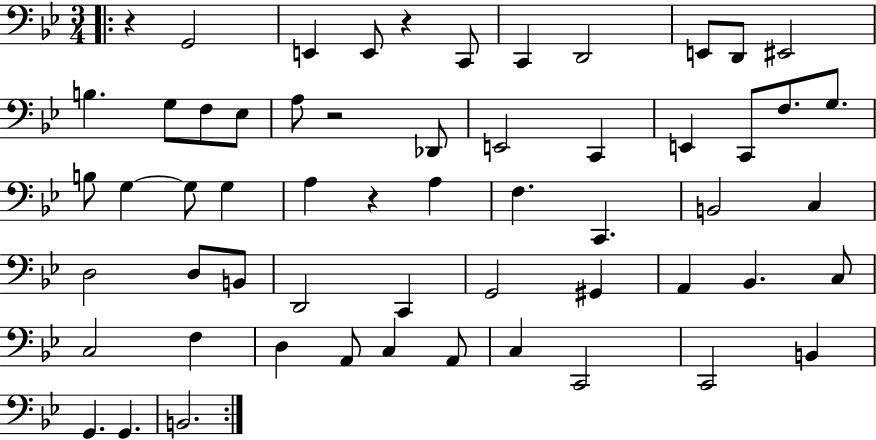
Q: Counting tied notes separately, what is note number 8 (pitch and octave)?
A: D2